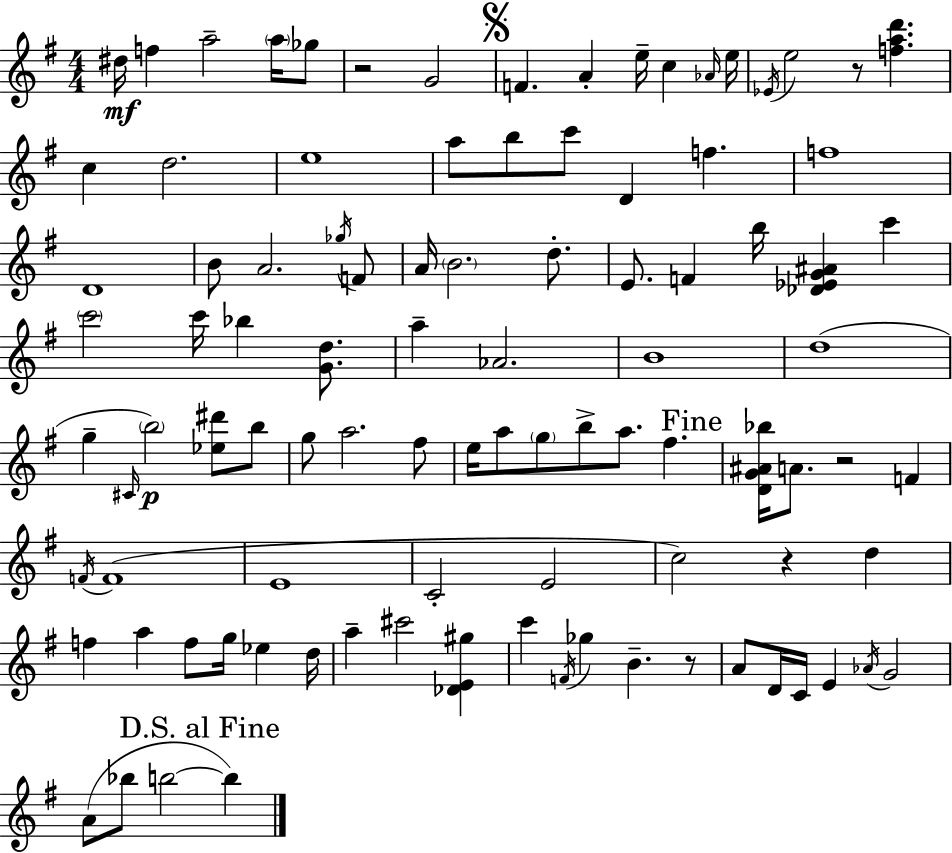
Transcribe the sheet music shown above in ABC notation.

X:1
T:
M:4/4
L:1/8
K:Em
!mf!^d/2 =f2 !tenuto!a4 a/2 _g | z4 G4 !segno!| =F3 .A2 !tenuto!e/2 c2 {_A/2} e/2 | {/_E/2} =e4 z [=fad']3 |
c2 d6 | e8 | a b c' D2 =f3 | =f8 |
D8 | B A6 {/_g/2} =F | A/2 B6 .d3/2 | E3/2 =F2 b/2 [_D_EG^A]2 c'2 |
c'4 c'/2 _b2 [Gd]3/2 | !tenuto!a2 _A6 | B8 | (d8 |
!tenuto!g2 {^C/2} !p!b4) [_e^d'] b | g a6 f | e/2 a g !accent!b a3/2 f3 "^Fine"| [DG^A_b]/2 =A3/2 z4 =F2 |
{/=F/2} (=F8 | E8 | .C4 E4 | c4) z2 d2 |
=f2 a2 =f g/2 _e2 d/2 | !tenuto!a2 ^c'4 [_DE^g]2 | c'2 {/=F/2} _g2 !tenuto!B3 z | A D/2 C/2 E2 {/_A/2} G4 |
(A _b =b4- =b2) "^D.S. al Fine"|]